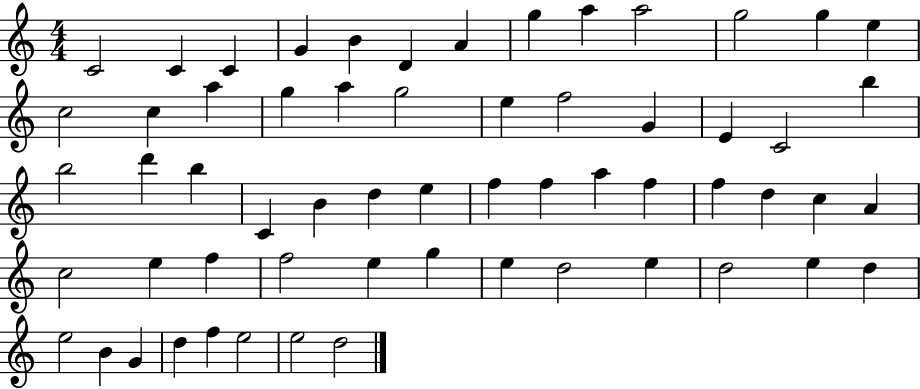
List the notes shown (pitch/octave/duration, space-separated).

C4/h C4/q C4/q G4/q B4/q D4/q A4/q G5/q A5/q A5/h G5/h G5/q E5/q C5/h C5/q A5/q G5/q A5/q G5/h E5/q F5/h G4/q E4/q C4/h B5/q B5/h D6/q B5/q C4/q B4/q D5/q E5/q F5/q F5/q A5/q F5/q F5/q D5/q C5/q A4/q C5/h E5/q F5/q F5/h E5/q G5/q E5/q D5/h E5/q D5/h E5/q D5/q E5/h B4/q G4/q D5/q F5/q E5/h E5/h D5/h